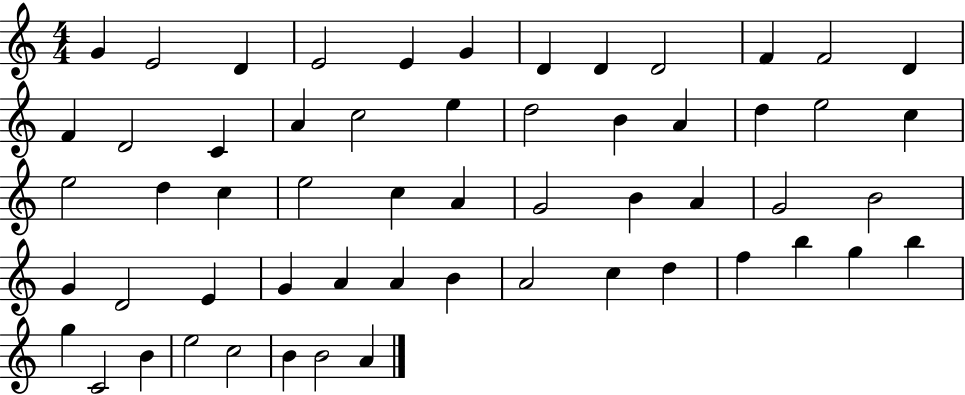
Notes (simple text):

G4/q E4/h D4/q E4/h E4/q G4/q D4/q D4/q D4/h F4/q F4/h D4/q F4/q D4/h C4/q A4/q C5/h E5/q D5/h B4/q A4/q D5/q E5/h C5/q E5/h D5/q C5/q E5/h C5/q A4/q G4/h B4/q A4/q G4/h B4/h G4/q D4/h E4/q G4/q A4/q A4/q B4/q A4/h C5/q D5/q F5/q B5/q G5/q B5/q G5/q C4/h B4/q E5/h C5/h B4/q B4/h A4/q